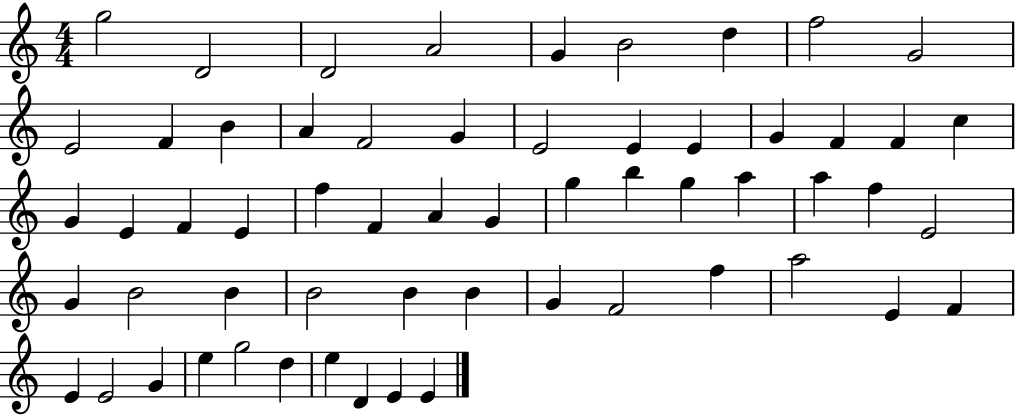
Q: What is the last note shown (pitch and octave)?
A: E4